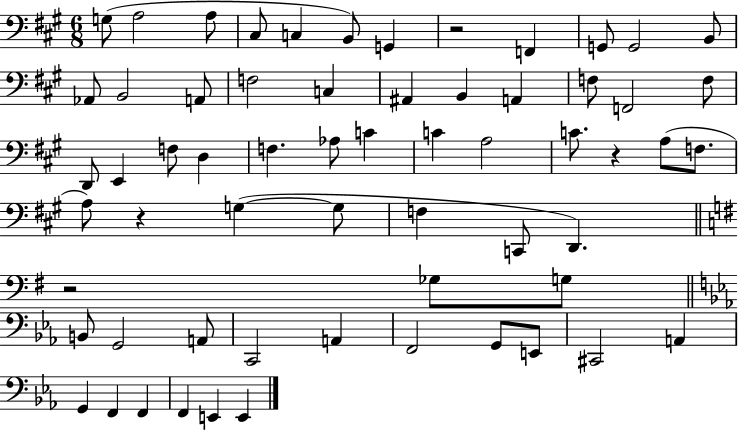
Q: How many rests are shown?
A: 4